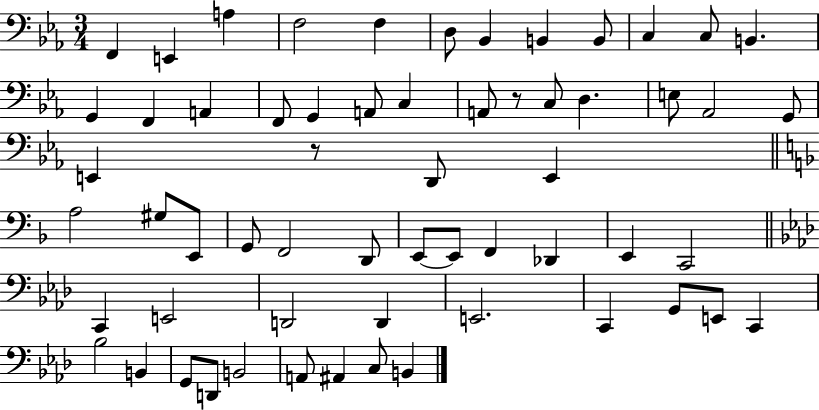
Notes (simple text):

F2/q E2/q A3/q F3/h F3/q D3/e Bb2/q B2/q B2/e C3/q C3/e B2/q. G2/q F2/q A2/q F2/e G2/q A2/e C3/q A2/e R/e C3/e D3/q. E3/e Ab2/h G2/e E2/q R/e D2/e E2/q A3/h G#3/e E2/e G2/e F2/h D2/e E2/e E2/e F2/q Db2/q E2/q C2/h C2/q E2/h D2/h D2/q E2/h. C2/q G2/e E2/e C2/q Bb3/h B2/q G2/e D2/e B2/h A2/e A#2/q C3/e B2/q